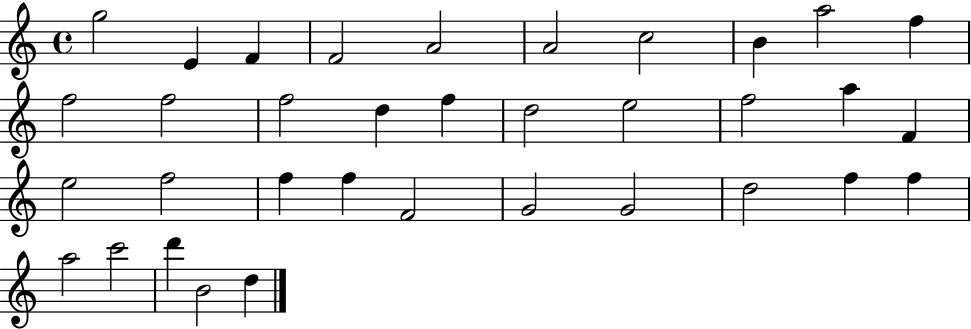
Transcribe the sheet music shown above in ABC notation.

X:1
T:
M:C
L:1/8
K:C
g4 E2 F2 | F4 A4 | A4 c4 | B2 a4 f2 |
f4 f4 | f4 d2 f2 | d4 e4 | f4 a2 F2 |
e4 f4 | f2 f2 F4 | G4 G4 | d4 f2 f2 |
a4 c'4 | d'2 B4 d2 |]